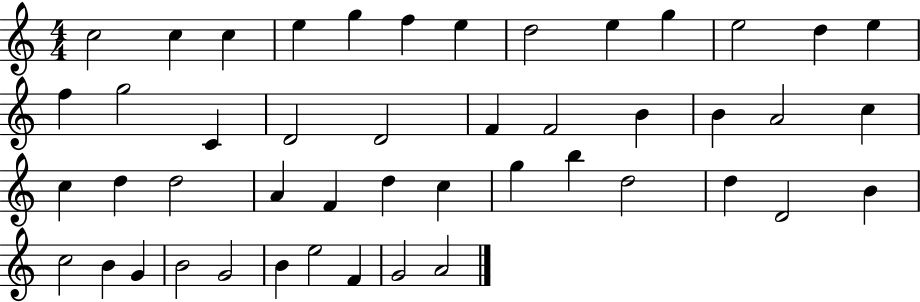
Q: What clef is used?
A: treble